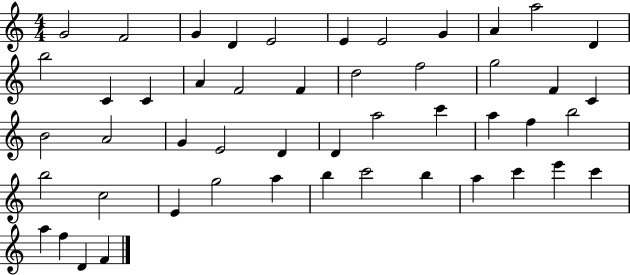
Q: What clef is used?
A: treble